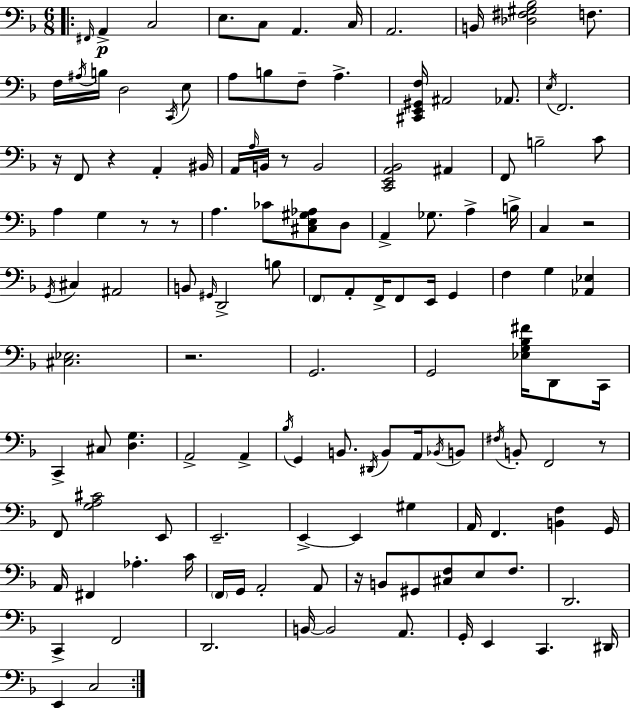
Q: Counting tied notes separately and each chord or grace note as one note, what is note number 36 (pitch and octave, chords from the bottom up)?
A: F2